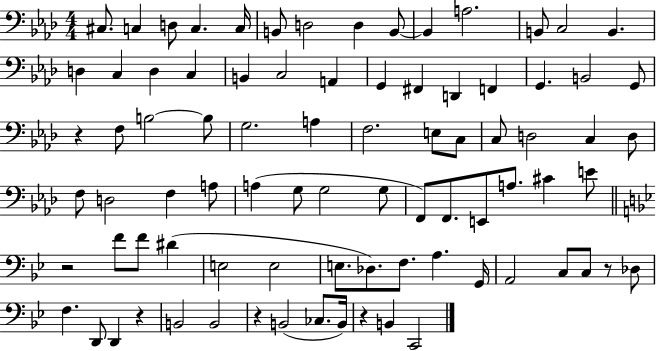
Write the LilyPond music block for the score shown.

{
  \clef bass
  \numericTimeSignature
  \time 4/4
  \key aes \major
  cis8. c4 d8 c4. c16 | b,8 d2 d4 b,8~ | b,4 a2. | b,8 c2 b,4. | \break d4 c4 d4 c4 | b,4 c2 a,4 | g,4 fis,4 d,4 f,4 | g,4. b,2 g,8 | \break r4 f8 b2~ b8 | g2. a4 | f2. e8 c8 | c8 d2 c4 d8 | \break f8 d2 f4 a8 | a4( g8 g2 g8 | f,8) f,8. e,8 a8. cis'4 e'8 | \bar "||" \break \key bes \major r2 f'8 f'8 dis'4( | e2 e2 | e8. des8.) f8. a4. g,16 | a,2 c8 c8 r8 des8 | \break f4. d,8 d,4 r4 | b,2 b,2 | r4 b,2( ces8. b,16) | r4 b,4 c,2 | \break \bar "|."
}